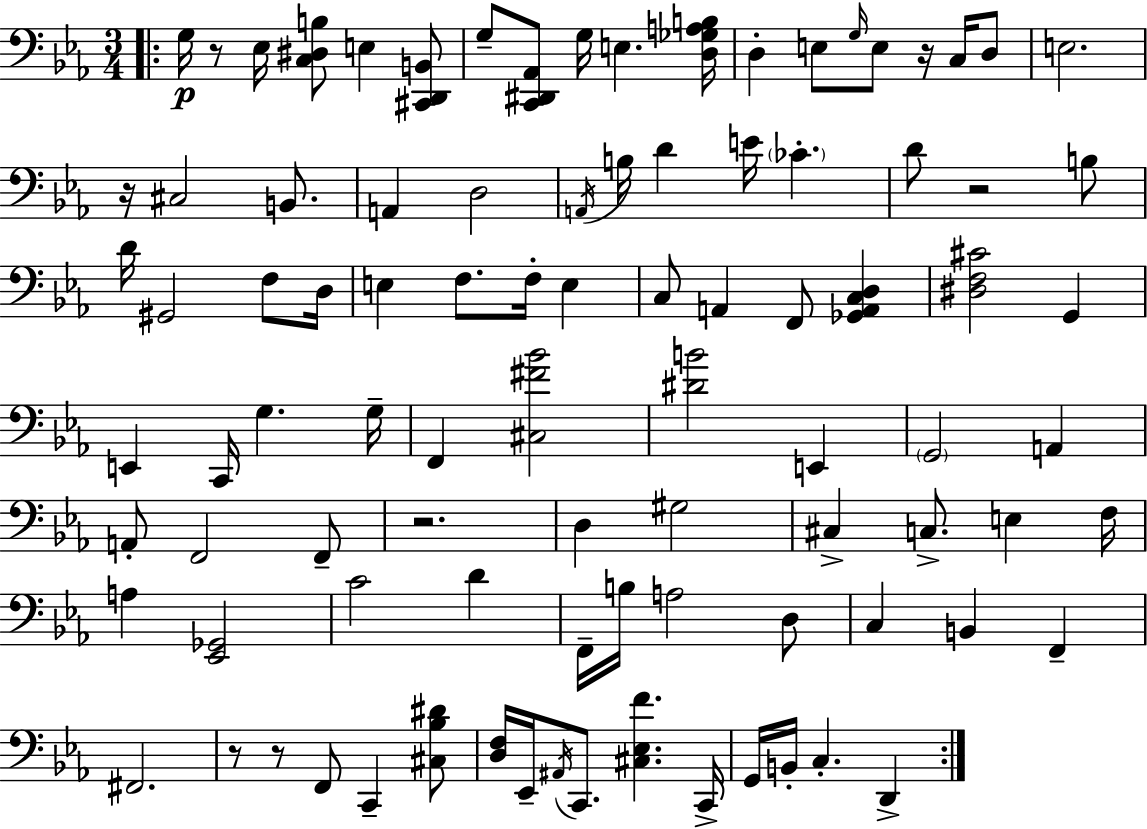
{
  \clef bass
  \numericTimeSignature
  \time 3/4
  \key ees \major
  \repeat volta 2 { \bar ".|:" g16\p r8 ees16 <c dis b>8 e4 <cis, d, b,>8 | g8-- <c, dis, aes,>8 g16 e4. <d ges a b>16 | d4-. e8 \grace { g16 } e8 r16 c16 d8 | e2. | \break r16 cis2 b,8. | a,4 d2 | \acciaccatura { a,16 } b16 d'4 e'16 \parenthesize ces'4.-. | d'8 r2 b8 | \break d'16 gis,2 f8 d16 | e4 f8. f16-. e4 | c8 a,4 f,8 <ges, a, c d>4 | <dis f cis'>2 g,4 | \break e,4 c,16 g4. g16-- | f,4 <cis fis' bes'>2 | <dis' b'>2 e,4 | \parenthesize g,2 a,4 | \break a,8-. f,2 f,8-- | r2. | d4 gis2 | cis4-> c8.-> e4 f16 | \break a4 <ees, ges,>2 | c'2 d'4 | f,16-- b16 a2 d8 | c4 b,4 f,4-- | \break fis,2. | r8 r8 f,8 c,4-- <cis bes dis'>8 | <d f>16 ees,16-- \acciaccatura { ais,16 } c,8. <cis ees f'>4. c,16-> | g,16 b,16-. c4.-. d,4-> | \break }
}